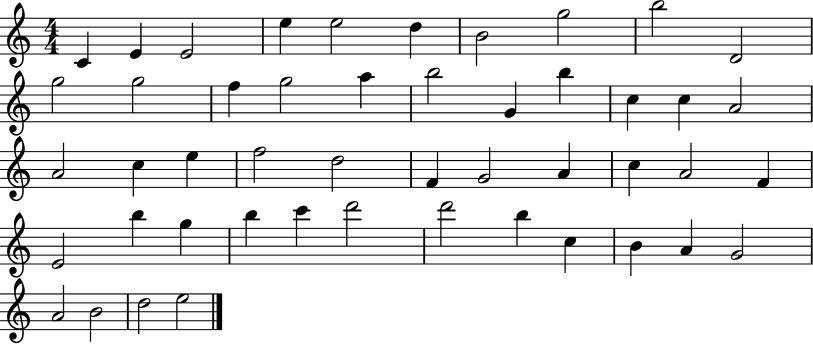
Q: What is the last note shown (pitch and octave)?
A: E5